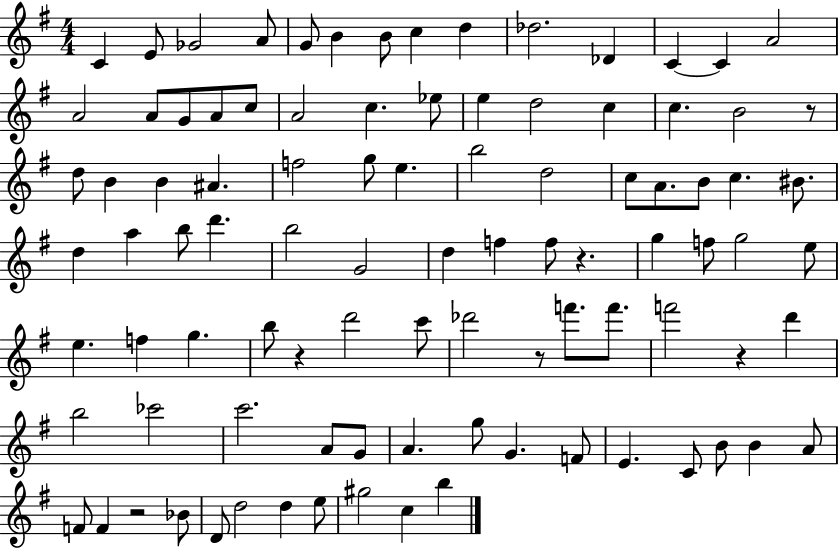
{
  \clef treble
  \numericTimeSignature
  \time 4/4
  \key g \major
  c'4 e'8 ges'2 a'8 | g'8 b'4 b'8 c''4 d''4 | des''2. des'4 | c'4~ c'4 a'2 | \break a'2 a'8 g'8 a'8 c''8 | a'2 c''4. ees''8 | e''4 d''2 c''4 | c''4. b'2 r8 | \break d''8 b'4 b'4 ais'4. | f''2 g''8 e''4. | b''2 d''2 | c''8 a'8. b'8 c''4. bis'8. | \break d''4 a''4 b''8 d'''4. | b''2 g'2 | d''4 f''4 f''8 r4. | g''4 f''8 g''2 e''8 | \break e''4. f''4 g''4. | b''8 r4 d'''2 c'''8 | des'''2 r8 f'''8. f'''8. | f'''2 r4 d'''4 | \break b''2 ces'''2 | c'''2. a'8 g'8 | a'4. g''8 g'4. f'8 | e'4. c'8 b'8 b'4 a'8 | \break f'8 f'4 r2 bes'8 | d'8 d''2 d''4 e''8 | gis''2 c''4 b''4 | \bar "|."
}